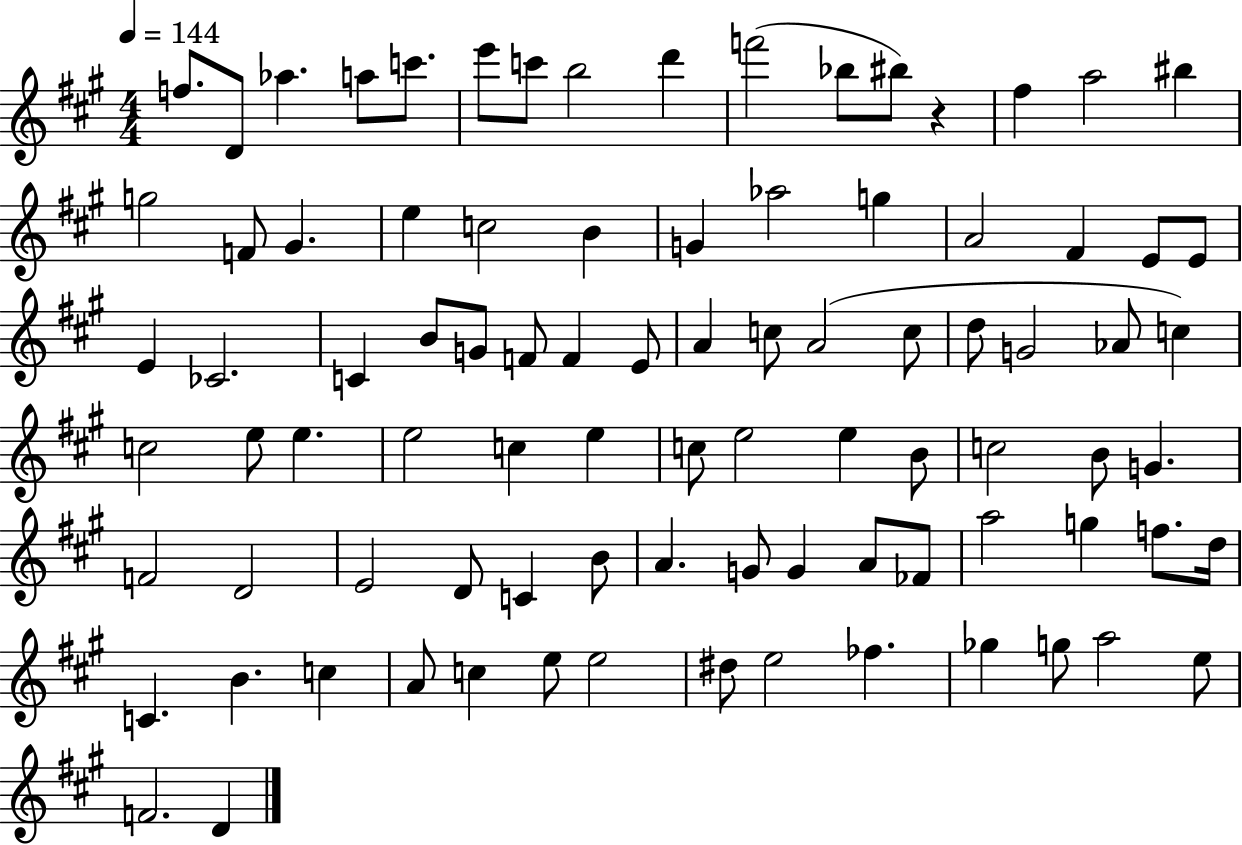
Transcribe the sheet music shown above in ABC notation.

X:1
T:
M:4/4
L:1/8
Q:1/4=144
K:A
=f3/2 D _a3 =a =c'3/2 | e' =c' b4 d'2 | (=f'4 _b ^b) z2 | f2 a4 ^b2 |
=g4 =F ^G3 | e2 =c4 B2 | =G2 _a4 =g2 | A4 F2 E E |
E2 _C6 | =C2 B =G =F =F2 E | A2 =c (A4 =c | d =G4 _A =c2) |
=c4 e e3 | e4 =c2 e2 | =c e4 e2 B | =c4 B =G3 |
=F4 D4 | E4 D =C2 B | A3 =G =G2 A _F | a4 =g2 =f3/2 d/2 |
=C3 B3 =c2 | A =c2 e e4 | ^d e4 _f3 | _g2 =g a4 e |
=F6 D2 |]